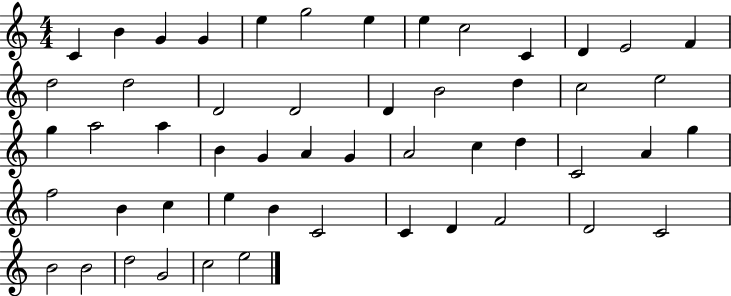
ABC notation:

X:1
T:
M:4/4
L:1/8
K:C
C2 B2 G2 G2 | e2 g4 e2 | e2 c4 C2 | D2 E4 F2 |
d4 d4 | D4 D4 | D2 B4 d2 | c4 e4 |
g2 a4 a2 | B2 G2 A2 G2 | A4 c2 d2 | C4 A2 g2 |
f4 B2 c2 | e2 B2 C4 | C2 D2 F4 | D4 C4 |
B4 B4 | d4 G4 | c4 e4 |]